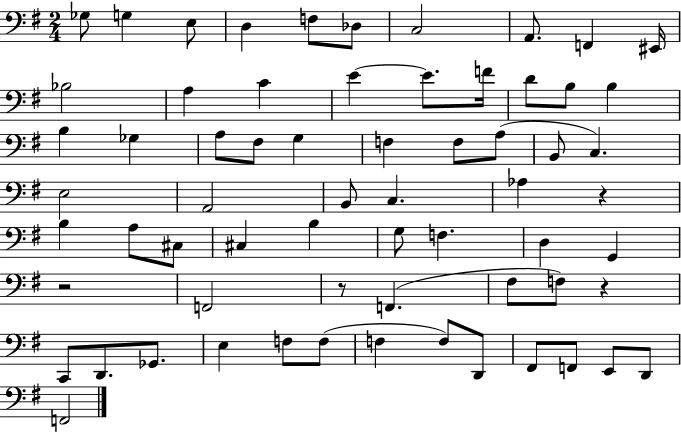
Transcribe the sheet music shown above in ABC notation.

X:1
T:
M:2/4
L:1/8
K:G clef=bass
_G, =G,2 E, | D,2 =F, _D, | C,4 | A,,3/2 =F,,2 ^E,,/2 |
_B,4 | A,2 C2 | E2- E3/2 =F/2 | D B, B,2 |
B,2 _G,2 | A, F, G,2 | =F,2 =F, (A, | B,, C,3) |
E,4 | A,,4 | B,, C,3 | _A,2 z2 |
B,2 A, ^C, | ^C,2 B,2 | G, =F,3 | D,2 G,,2 |
z4 | =F,,4 | z (=F,,3 | F, =F,) z2 |
C,, D,,3/2 _G,,3/2 | E,2 =F, (=F, | =F,2 =F,) D,, | F,, =F,, E,, D,, |
=F,,4 |]